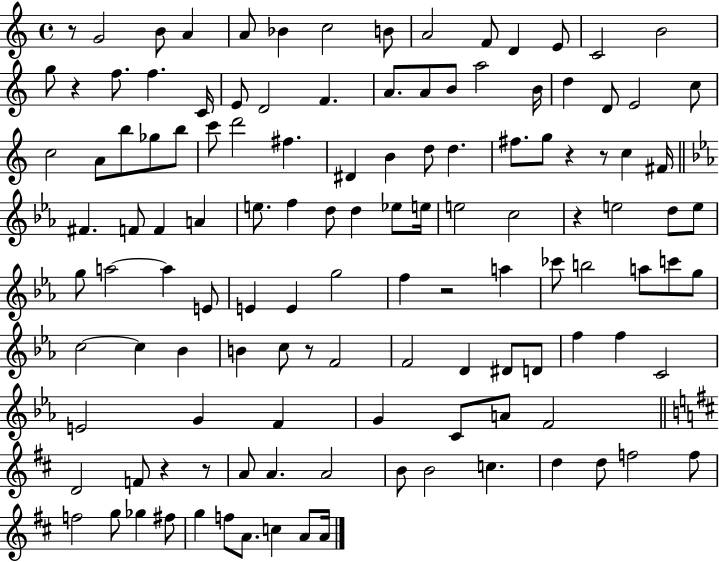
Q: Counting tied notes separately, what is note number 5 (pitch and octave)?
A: Bb4